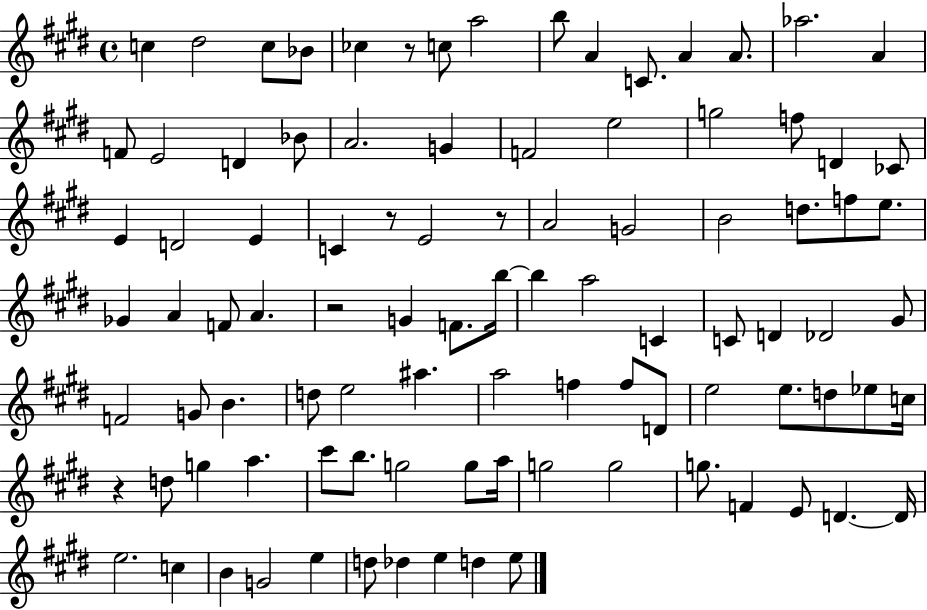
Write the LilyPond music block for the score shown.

{
  \clef treble
  \time 4/4
  \defaultTimeSignature
  \key e \major
  c''4 dis''2 c''8 bes'8 | ces''4 r8 c''8 a''2 | b''8 a'4 c'8. a'4 a'8. | aes''2. a'4 | \break f'8 e'2 d'4 bes'8 | a'2. g'4 | f'2 e''2 | g''2 f''8 d'4 ces'8 | \break e'4 d'2 e'4 | c'4 r8 e'2 r8 | a'2 g'2 | b'2 d''8. f''8 e''8. | \break ges'4 a'4 f'8 a'4. | r2 g'4 f'8. b''16~ | b''4 a''2 c'4 | c'8 d'4 des'2 gis'8 | \break f'2 g'8 b'4. | d''8 e''2 ais''4. | a''2 f''4 f''8 d'8 | e''2 e''8. d''8 ees''8 c''16 | \break r4 d''8 g''4 a''4. | cis'''8 b''8. g''2 g''8 a''16 | g''2 g''2 | g''8. f'4 e'8 d'4.~ d'16 | \break e''2. c''4 | b'4 g'2 e''4 | d''8 des''4 e''4 d''4 e''8 | \bar "|."
}